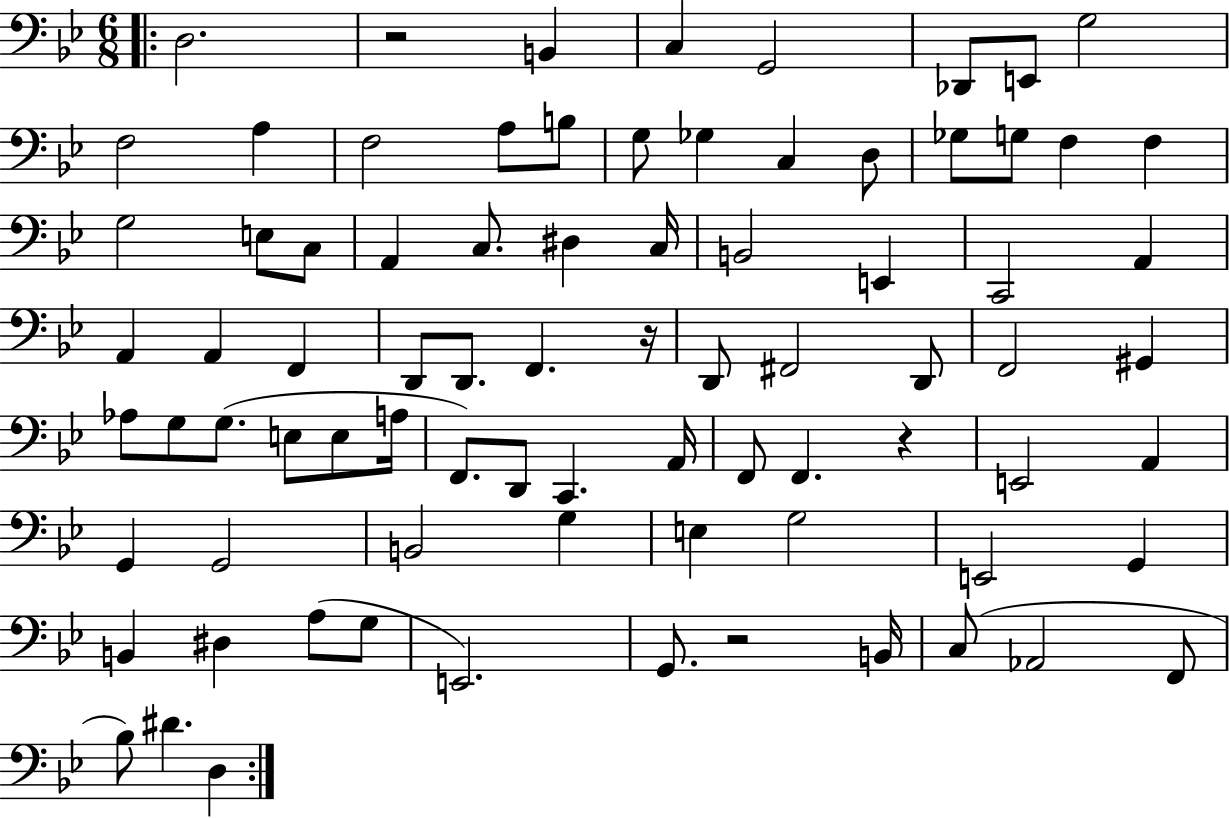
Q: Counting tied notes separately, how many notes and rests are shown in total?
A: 81